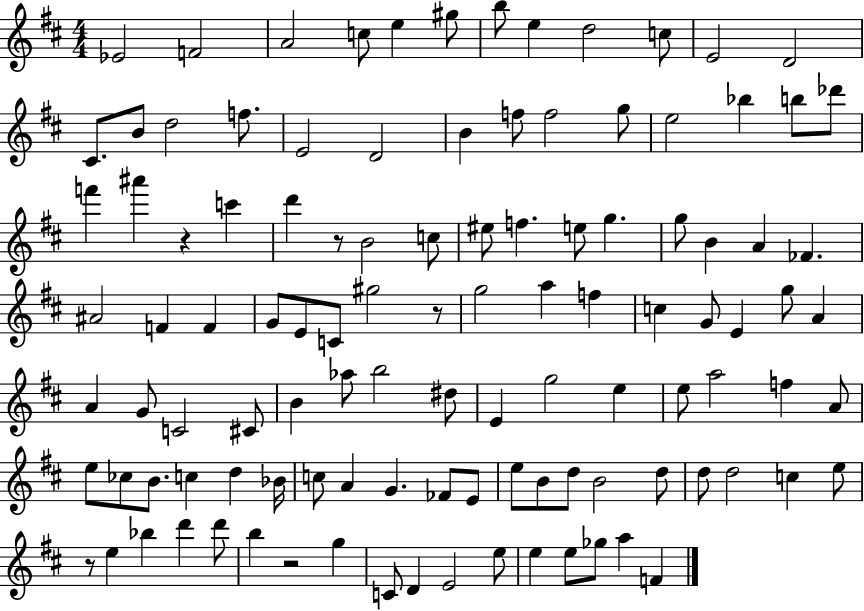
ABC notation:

X:1
T:
M:4/4
L:1/8
K:D
_E4 =F4 | A4 =c e2 ^g | b e2 d4 =c | E4 D4 |
C3/2 B d4 =f3/2 | E4 D4 | B2 =f =f4 g | e4 _b2 =b _d' |
=f'2 ^a'2 z2 =c'2 | d'2 z B4 =c | ^e =f3 =e g3 | g B2 A2 _F3 |
^A4 =F2 =F2 | G E =C ^g4 z | g4 a2 =f2 | =c2 G E2 g A2 |
A2 G =C4 ^C | B2 _a b4 ^d | E2 g4 e2 | e a4 =f2 A |
e _c B3/2 =c2 d2 _B/2 | =c A2 G3 _F E | e B d B4 d | d d4 =c2 e |
z e2 _b2 d'2 d' | b2 z4 g2 | =C D2 E4 e | e2 e _g a2 =F2 |]